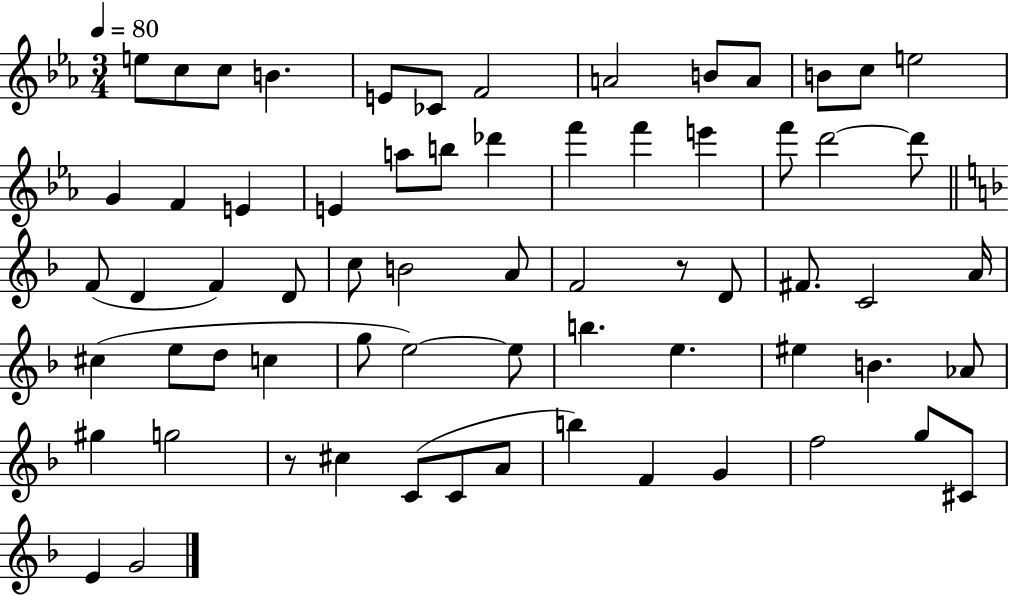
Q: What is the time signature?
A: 3/4